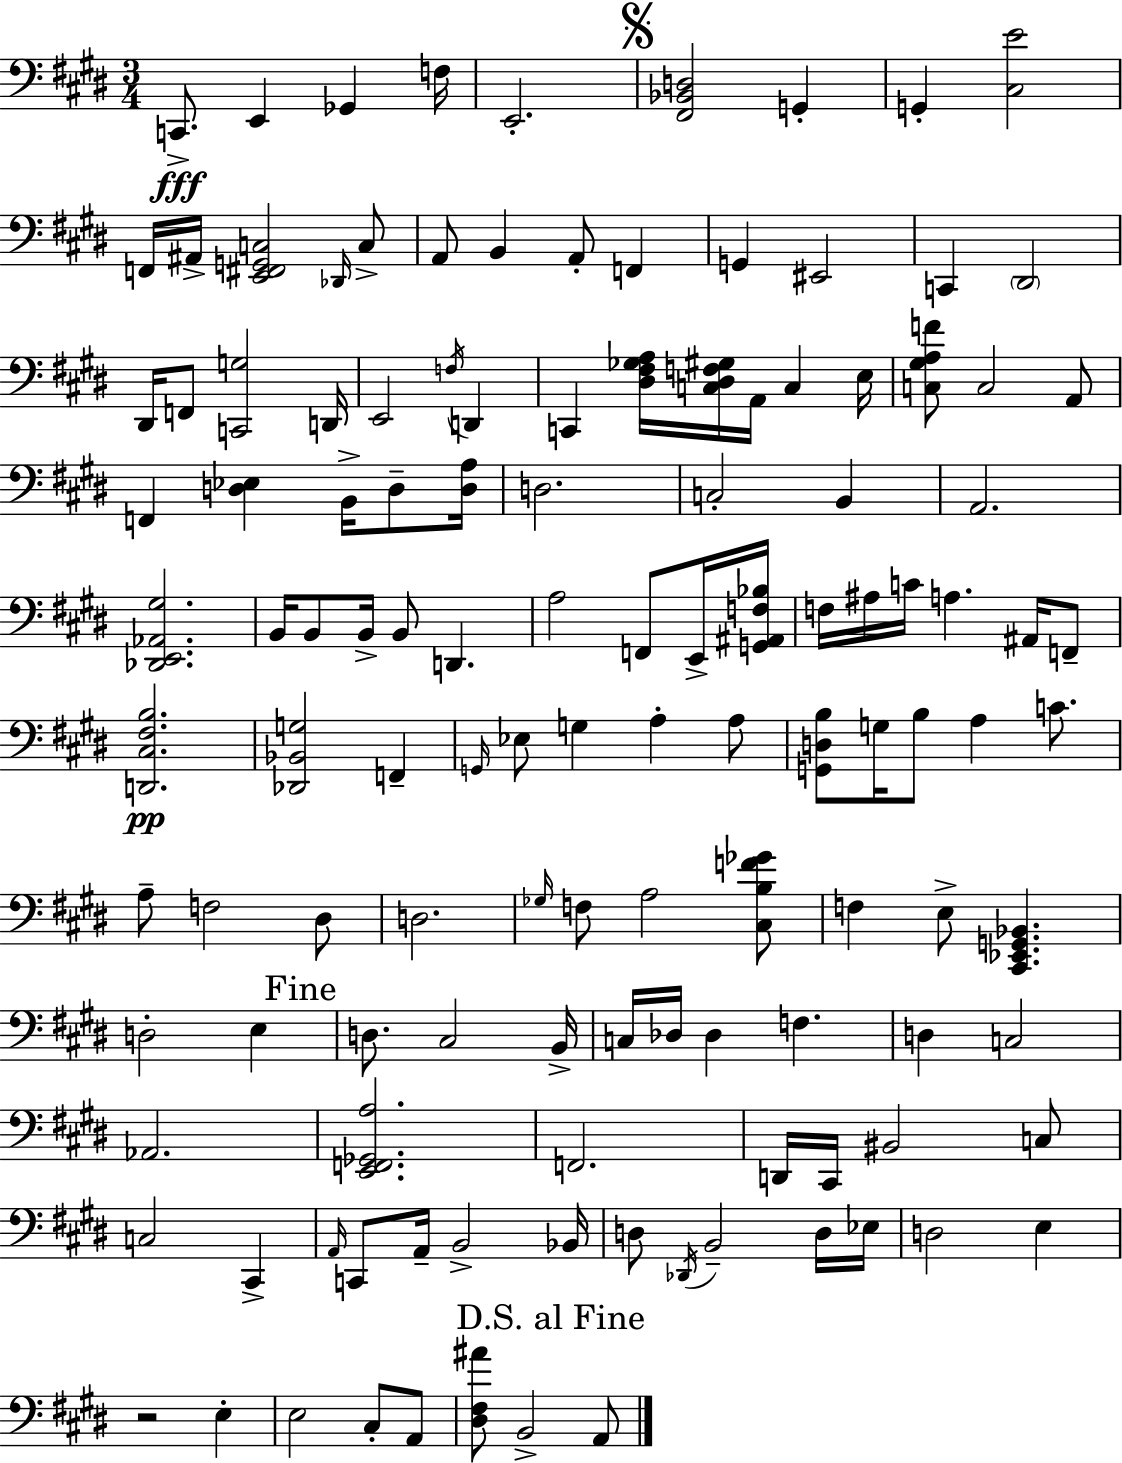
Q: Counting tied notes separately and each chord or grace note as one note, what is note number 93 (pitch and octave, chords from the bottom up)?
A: C3